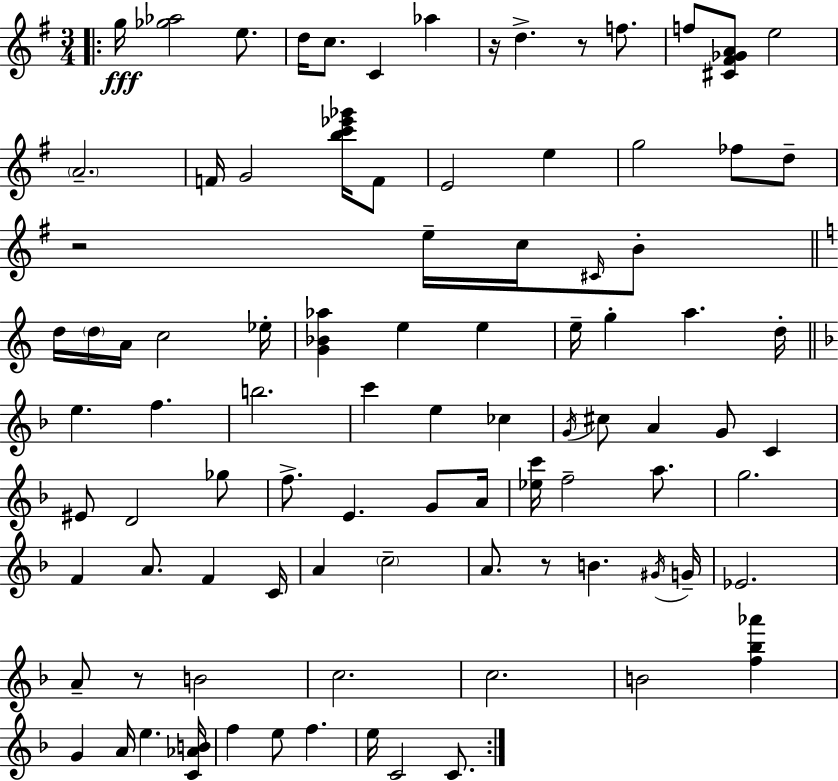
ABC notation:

X:1
T:
M:3/4
L:1/8
K:G
|: !fff!g/2 [_g_a]4 e3/2 | d/2 c3/2 C2 _a2 | z/2 !accent!d3 z =f3/2 | =f [^C^F_GA] e4 |
!tenuto!A6 | =F/2 G4 [bc'_e'_g']/2 =F | E4 e2 | g4 _f !tenuto!d |
z4 !tenuto!e/2 c/2 {^C/2} .B ||
K:C
d/2 d/2 A/2 c4 ._e/2 | [G_B_a]2 e2 e2 | !tenuto!e/2 .g2 a3 .d/2 ||
K:F
e3 f3 | =b6 | c'2 e2 _c2 | {/G/2} ^c A2 G =C2 |
^E D4 _g | !accent!f3/2 E3 G A/2 | [_ec']/2 !tenuto!f4 a3/2 | g6 |
F2 A3/2 F2 C/2 | A2 !tenuto!c4 | A3/2 z =B3 {/^G/2} !tenuto!=G/2 | _E6 |
!tenuto!A z =B4 | c6 | c6 | =B4 [f_b_a']2 |
G2 A/2 e3 [C_A=B]/2 | f2 e f3 | e/2 C4 C3/2 :|